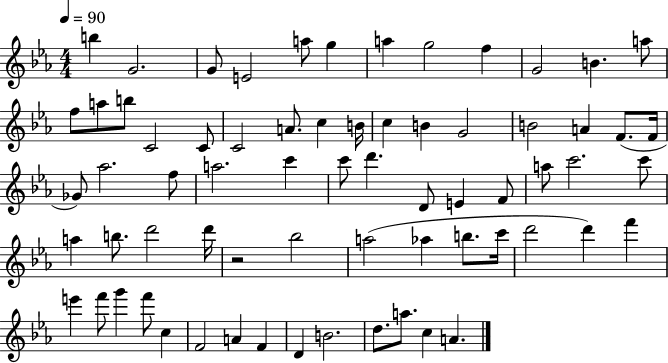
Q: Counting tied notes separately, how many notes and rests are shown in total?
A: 68